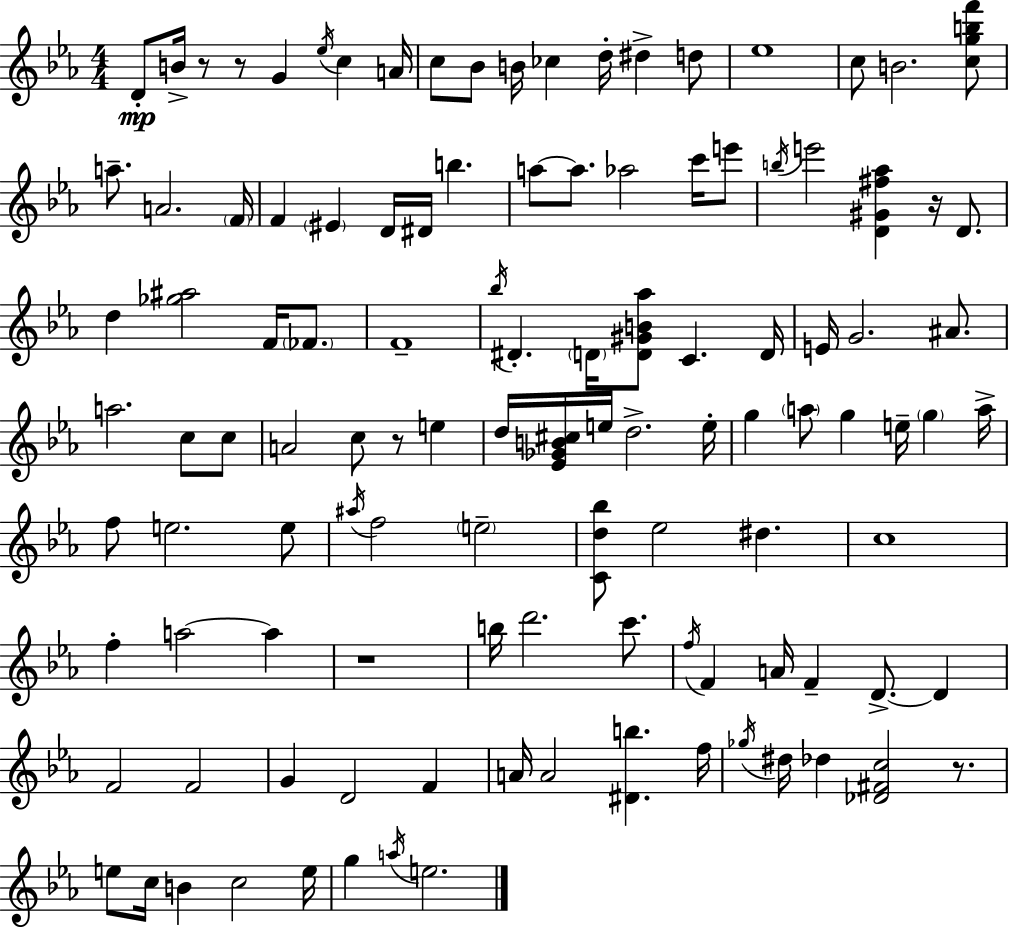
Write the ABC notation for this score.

X:1
T:
M:4/4
L:1/8
K:Eb
!mp!.D !accent!=B/2 z z G2 {/e/2} c2 =A/2 | c B =B/2 _c2 .d/2 !accent!^d2 =d | e8 | c =B6 [cg=bf'] |
!tenuto!=a3/2 =A6 F/2 | F2 ^E2 D/2 ^D/2 =b3 | =a- =a3/2 _a4 c'/2 =e' | {/=b/2} =e'4 [D^G^fa]2 z/2 D3/2 |
d2 [_g^a]4 F/2 _F3/2 | !tenuto!F8 | {/b/2} .^D3 =D/2 [=D^G=Ba] C3 =D/2 | =E/2 G6 ^A3/2 |
=a6 c c | =A4 c z =e2 | d/2 [E_G=B^c]/2 =e/2 !accent!d6 .=e/2 | g2 =a g2 !tenuto!=e/2 g2 !accent!=a/2 |
f =e6 =e | {/^a/2} f4 !tenuto!=e4 | [Cdb] e4 ^d3 | c8 |
.f2 =a4- =a2 | z8 | =b/2 d'6 c'3/2 | {/f/2} F2 =A/2 !tenuto!F2 !accent!D3/2- D2 |
F4 F4 | G2 D4 F2 | =A/2 =A4 [^D=b]3 f/2 | {/_g/2} ^d/2 _d2 [_D^Fc]4 z3/2 |
=e c/2 =B2 c4 =e/2 | g2 {/=a/2} =e6 |]